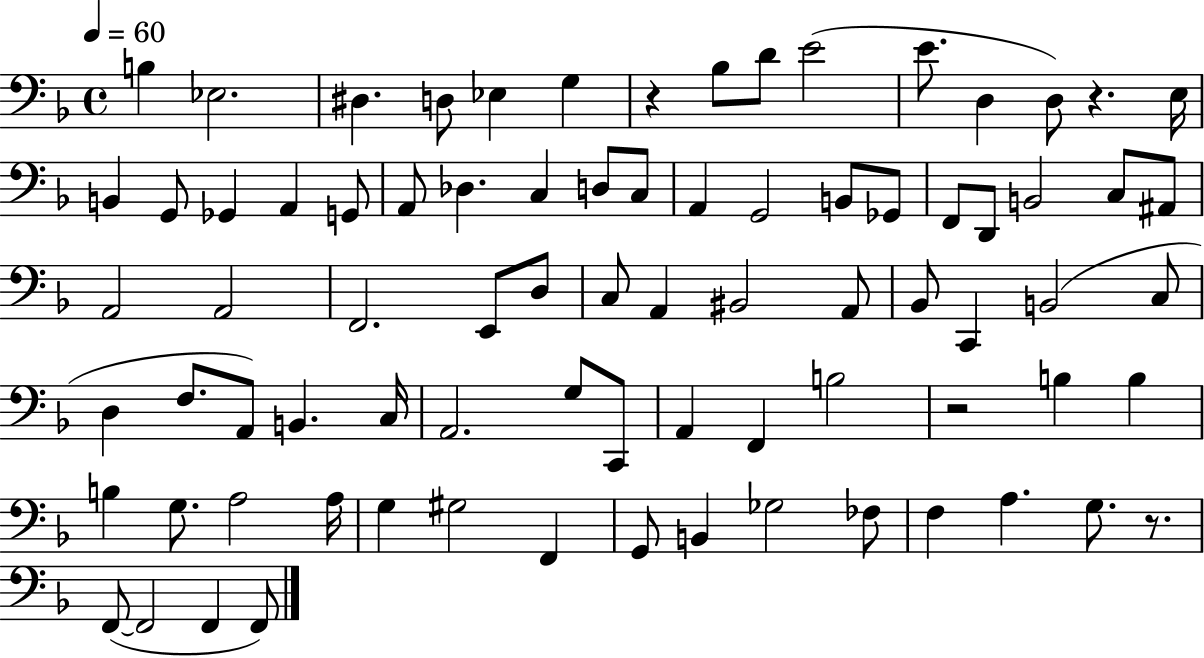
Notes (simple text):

B3/q Eb3/h. D#3/q. D3/e Eb3/q G3/q R/q Bb3/e D4/e E4/h E4/e. D3/q D3/e R/q. E3/s B2/q G2/e Gb2/q A2/q G2/e A2/e Db3/q. C3/q D3/e C3/e A2/q G2/h B2/e Gb2/e F2/e D2/e B2/h C3/e A#2/e A2/h A2/h F2/h. E2/e D3/e C3/e A2/q B#2/h A2/e Bb2/e C2/q B2/h C3/e D3/q F3/e. A2/e B2/q. C3/s A2/h. G3/e C2/e A2/q F2/q B3/h R/h B3/q B3/q B3/q G3/e. A3/h A3/s G3/q G#3/h F2/q G2/e B2/q Gb3/h Fb3/e F3/q A3/q. G3/e. R/e. F2/e F2/h F2/q F2/e